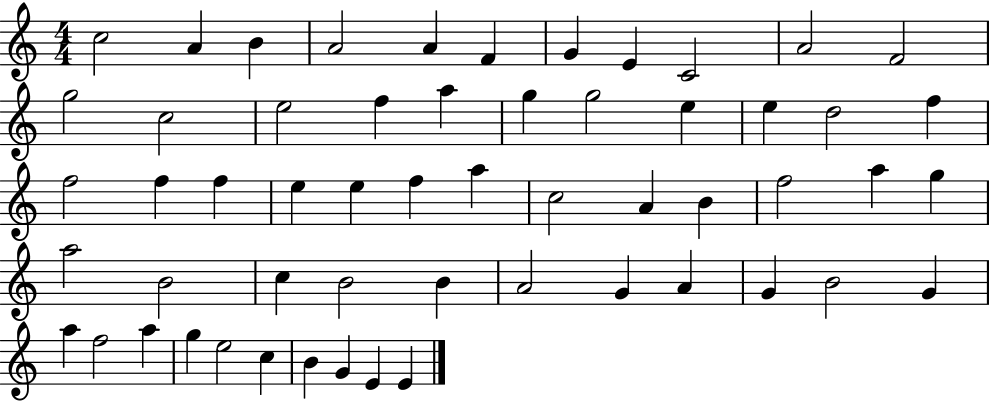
X:1
T:
M:4/4
L:1/8
K:C
c4 A2 B2 | A4 A2 F2 | G2 E2 C4 | A4 F4 |
g4 c4 | e4 f2 a2 | g2 g4 e2 | e2 d4 f2 |
f4 f2 f2 | e2 e2 f2 a2 | c4 A2 B2 | f4 a2 g2 |
a4 B4 | c2 B4 B2 | A4 G2 A2 | G2 B4 G2 |
a2 f4 a2 | g2 e4 c2 | B2 G2 E2 E2 |]